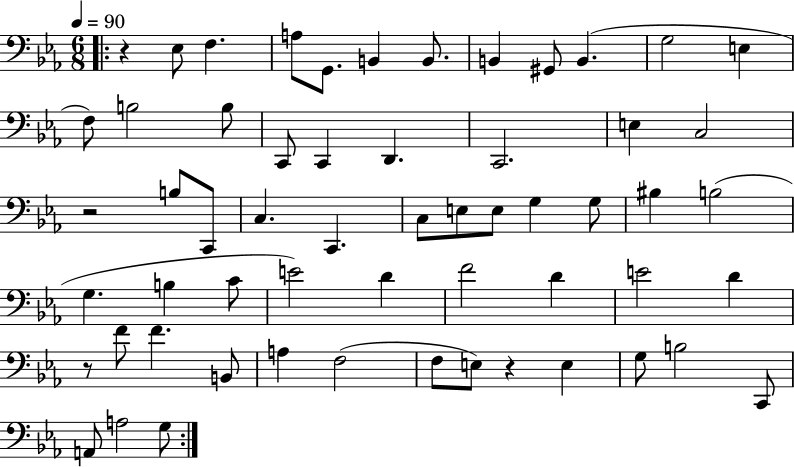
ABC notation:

X:1
T:
M:6/8
L:1/8
Q:1/4=90
K:Eb clef=bass
|: z2 E, F,3 | =A, G,,3/2 =B,,2 =B,,3/2 | =B,,2 ^G,, (=B,,3 | G,4 =E,2 |
F,) =B,4 =B, | C,, C,,2 D,,3 | C,,6 | =E,2 C,4 |
z4 =B, C,, | C,3 C,,3 | C, =E, =E, G,2 G, | ^B,2 (=B,4 |
G,3 =B,2 C | =E4) D2 | F4 D2 | =E4 D2 |
z F F3 =B,, | =A,2 (F,4 | F, =E,) z2 =E,2 | G, =B,4 C,, |
=A,, =A,4 G, :|